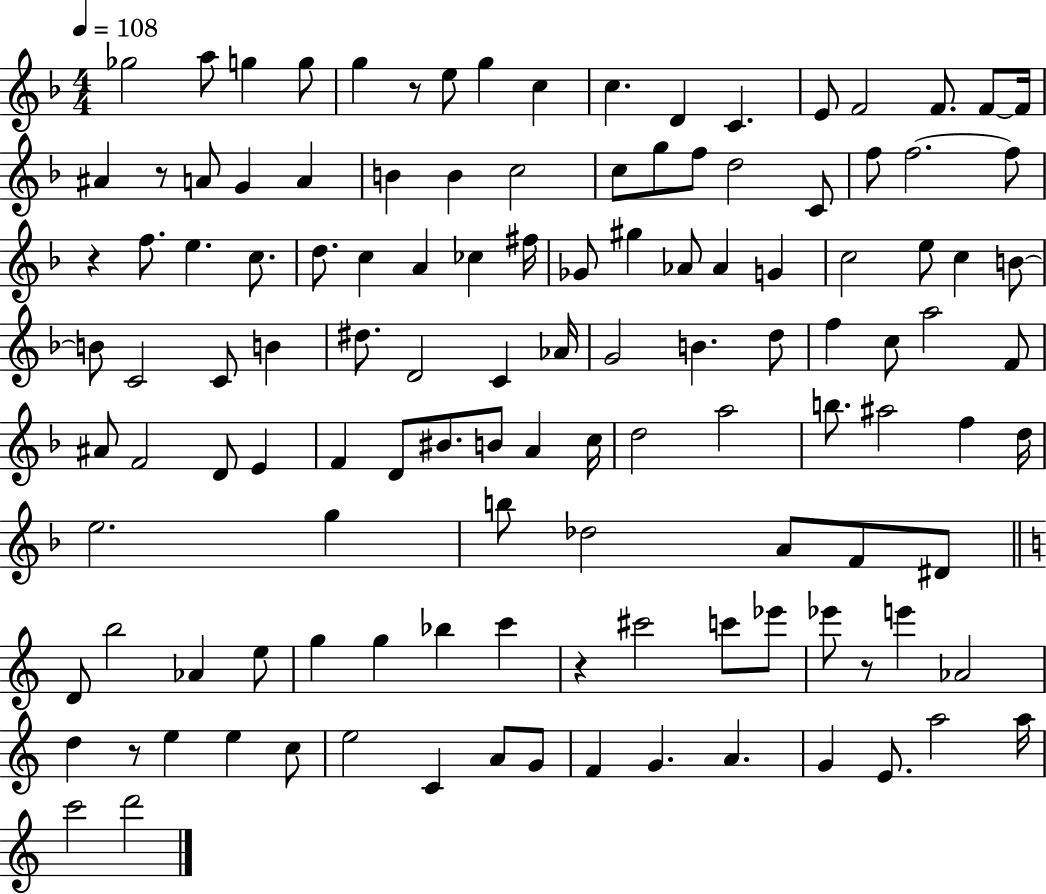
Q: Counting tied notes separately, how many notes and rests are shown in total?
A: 123